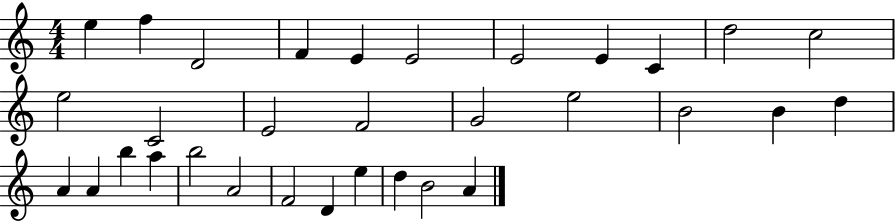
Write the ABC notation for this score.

X:1
T:
M:4/4
L:1/8
K:C
e2 f2 D4 | F2 E2 E4 | E4 E2 C2 | d4 c4 |
e4 C4 | E4 F4 | G4 e4 | B4 B2 d2 |
A2 A2 b2 a2 | b4 A4 | F4 D2 e2 | d2 B4 A2 |]